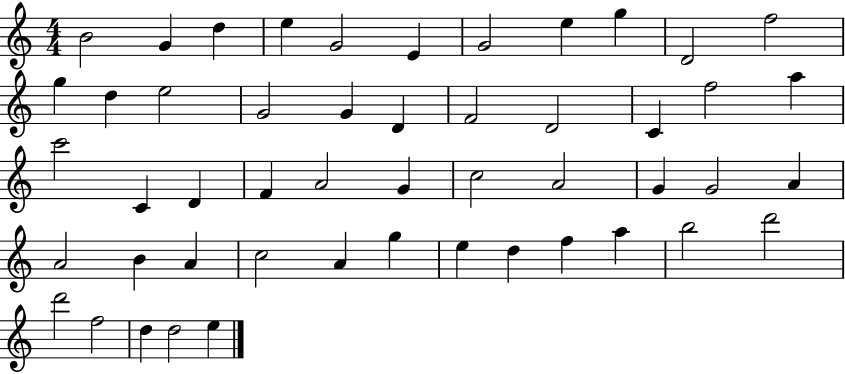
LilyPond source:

{
  \clef treble
  \numericTimeSignature
  \time 4/4
  \key c \major
  b'2 g'4 d''4 | e''4 g'2 e'4 | g'2 e''4 g''4 | d'2 f''2 | \break g''4 d''4 e''2 | g'2 g'4 d'4 | f'2 d'2 | c'4 f''2 a''4 | \break c'''2 c'4 d'4 | f'4 a'2 g'4 | c''2 a'2 | g'4 g'2 a'4 | \break a'2 b'4 a'4 | c''2 a'4 g''4 | e''4 d''4 f''4 a''4 | b''2 d'''2 | \break d'''2 f''2 | d''4 d''2 e''4 | \bar "|."
}